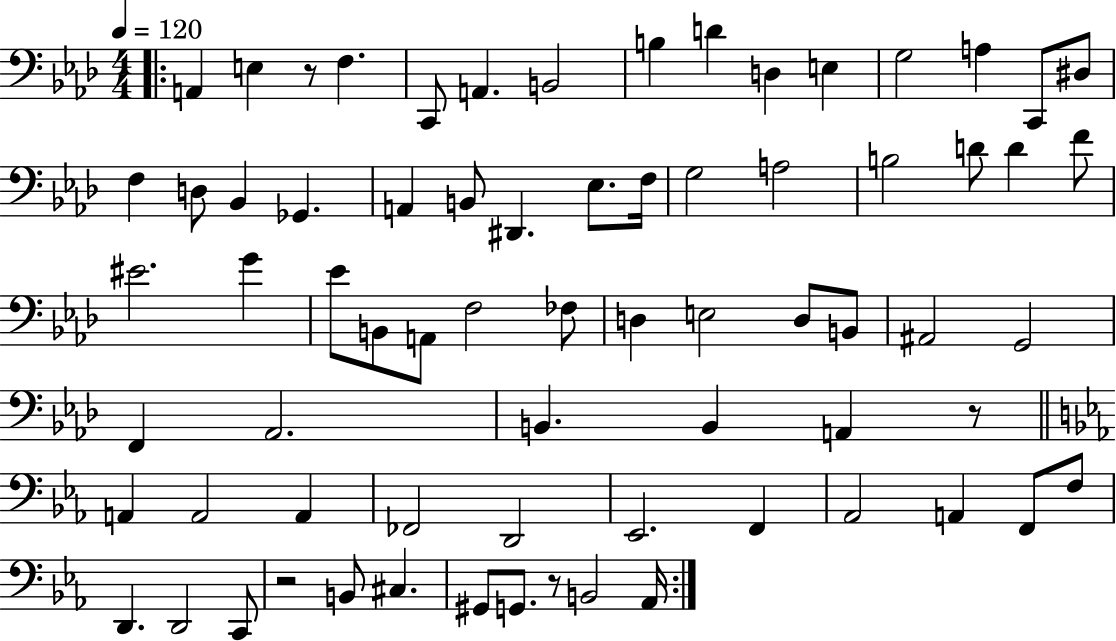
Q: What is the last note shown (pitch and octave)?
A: Ab2